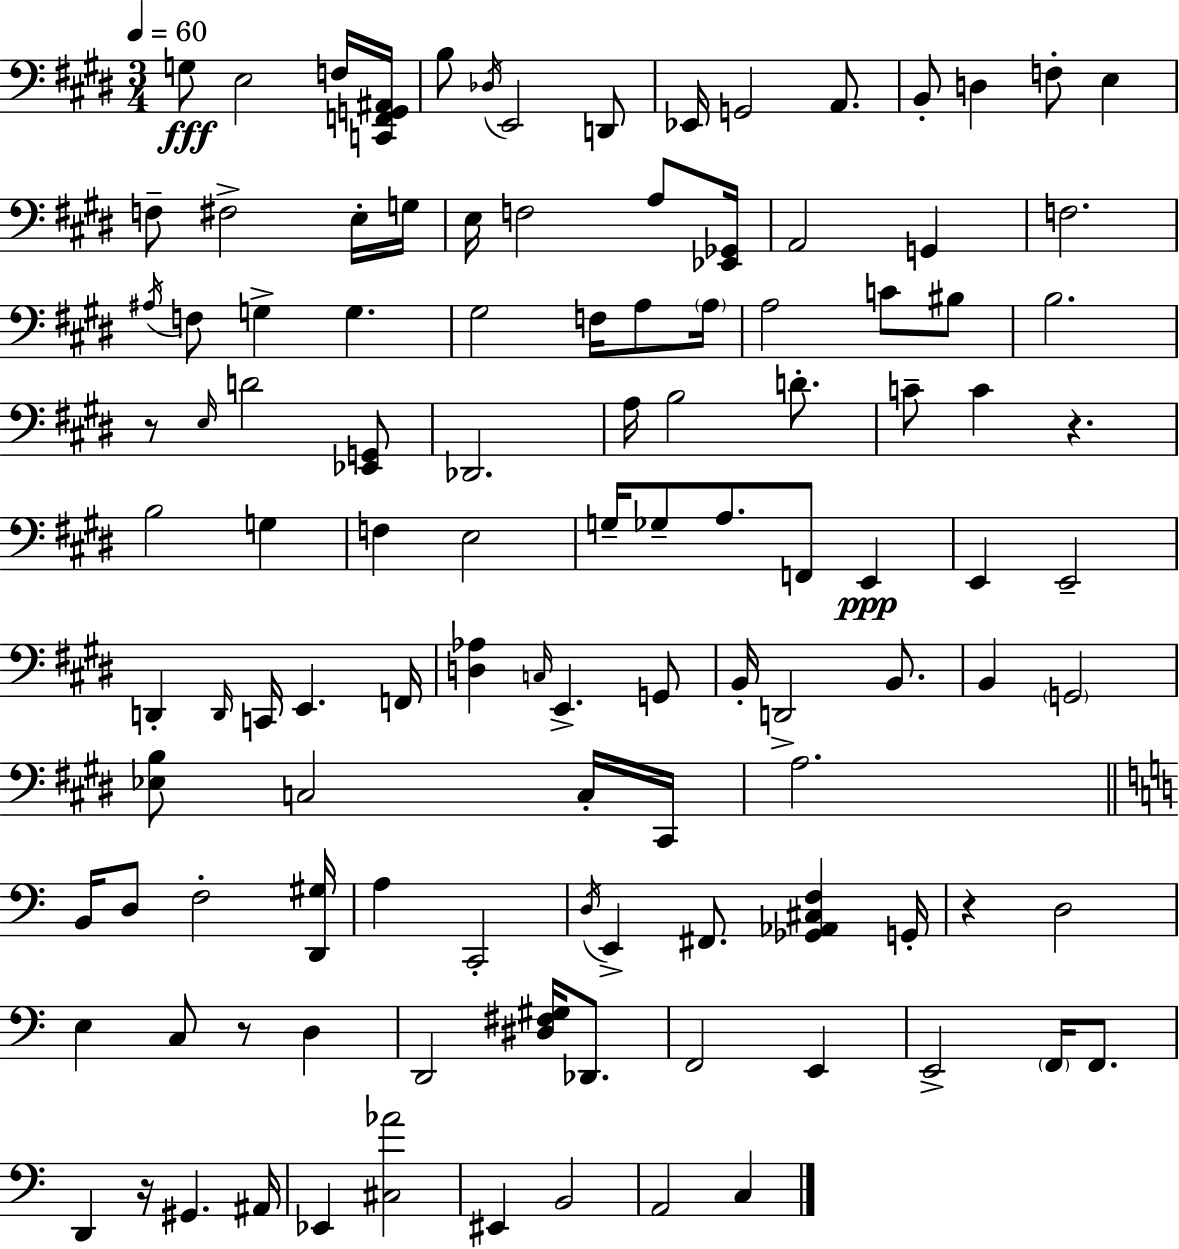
{
  \clef bass
  \numericTimeSignature
  \time 3/4
  \key e \major
  \tempo 4 = 60
  g8\fff e2 f16 <c, f, g, ais,>16 | b8 \acciaccatura { des16 } e,2 d,8 | ees,16 g,2 a,8. | b,8-. d4 f8-. e4 | \break f8-- fis2-> e16-. g16 | e16 f2 a8 <ees, ges,>16 | a,2 g,4 | f2. | \break \acciaccatura { ais16 } f8 g4-> g4. | gis2 f16 a8 \parenthesize a16 | a2 c'8 bis8 | b2. | \break r8 \grace { e16 } d'2 <ees, g,>8 | des,2. | a16 b2 d'8.-. | c'8-- c'4 r4. | \break b2 g4 | f4 e2 | g16-- ges8-- a8. f,8 e,4\ppp | e,4 e,2-- | \break d,4-. \grace { d,16 } c,16 e,4. f,16 | <d aes>4 \grace { c16 } e,4.-> g,8 | b,16-. d,2-> b,8. | b,4 \parenthesize g,2 | \break <ees b>8 c2 c16-. cis,16 | a2. | \bar "||" \break \key c \major b,16 d8 f2-. <d, gis>16 | a4 c,2-. | \acciaccatura { d16 } e,4-> fis,8. <ges, aes, cis f>4 g,16-. | r4 d2 | \break e4 c8 r8 d4 | d,2 <dis fis gis>16 des,8. | f,2 e,4 | e,2-> \parenthesize f,16 f,8. | \break d,4 r16 gis,4. ais,16 | ees,4 <cis aes'>2 | eis,4 b,2 | a,2 c4 | \break \bar "|."
}